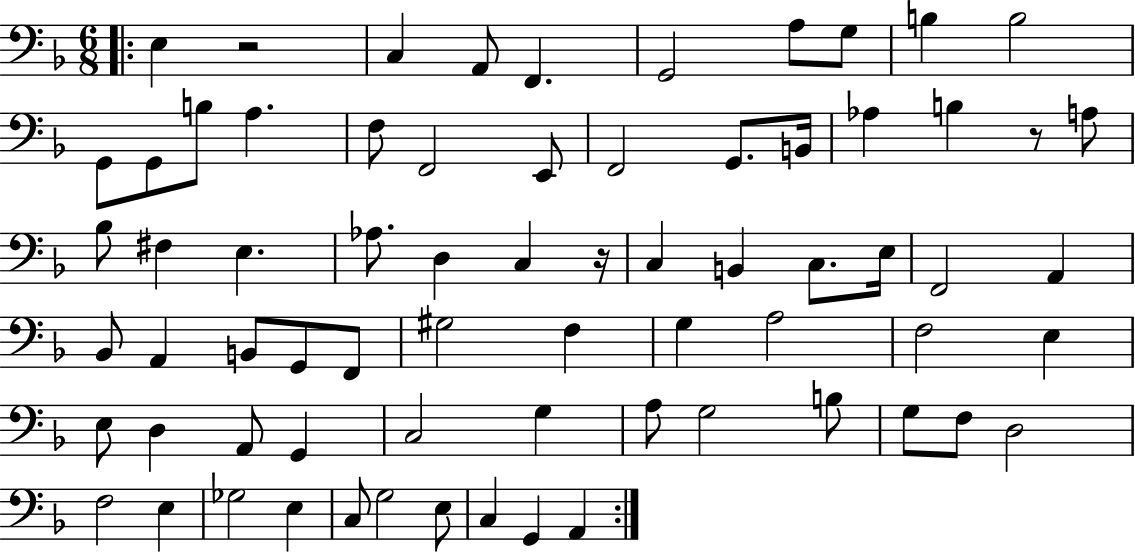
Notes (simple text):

E3/q R/h C3/q A2/e F2/q. G2/h A3/e G3/e B3/q B3/h G2/e G2/e B3/e A3/q. F3/e F2/h E2/e F2/h G2/e. B2/s Ab3/q B3/q R/e A3/e Bb3/e F#3/q E3/q. Ab3/e. D3/q C3/q R/s C3/q B2/q C3/e. E3/s F2/h A2/q Bb2/e A2/q B2/e G2/e F2/e G#3/h F3/q G3/q A3/h F3/h E3/q E3/e D3/q A2/e G2/q C3/h G3/q A3/e G3/h B3/e G3/e F3/e D3/h F3/h E3/q Gb3/h E3/q C3/e G3/h E3/e C3/q G2/q A2/q